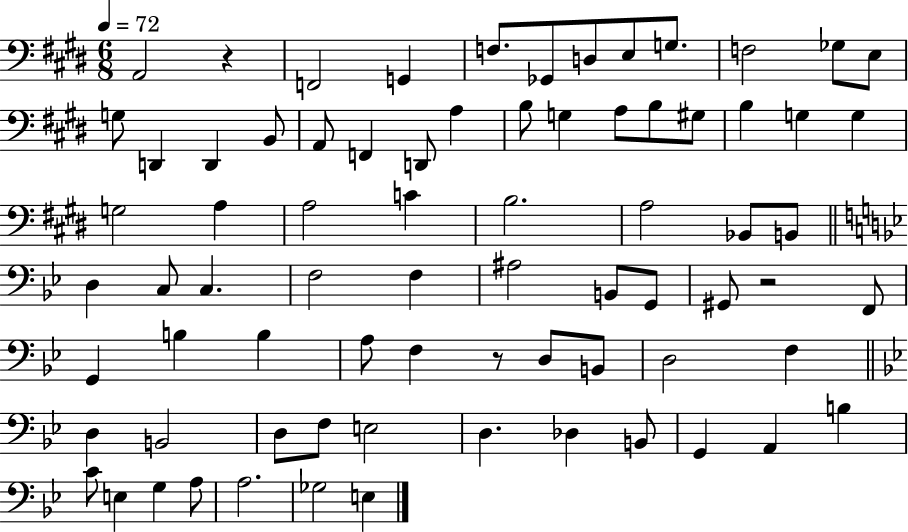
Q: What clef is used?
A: bass